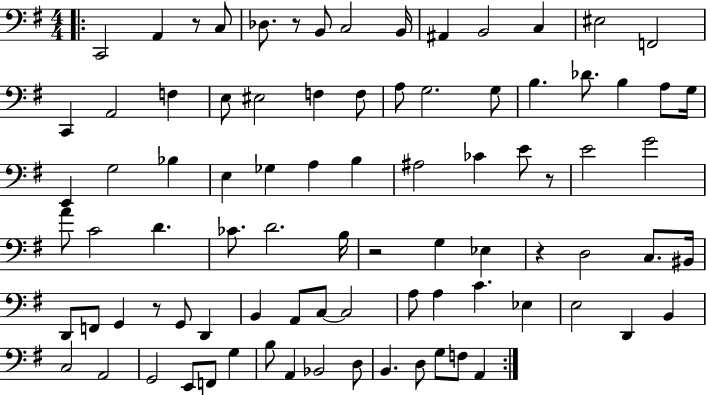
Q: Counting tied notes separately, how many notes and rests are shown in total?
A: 87